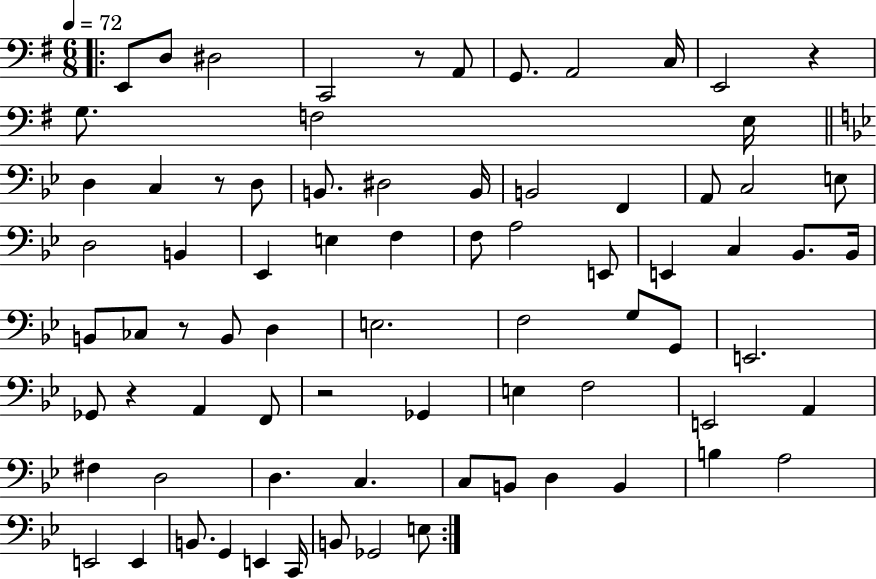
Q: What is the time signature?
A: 6/8